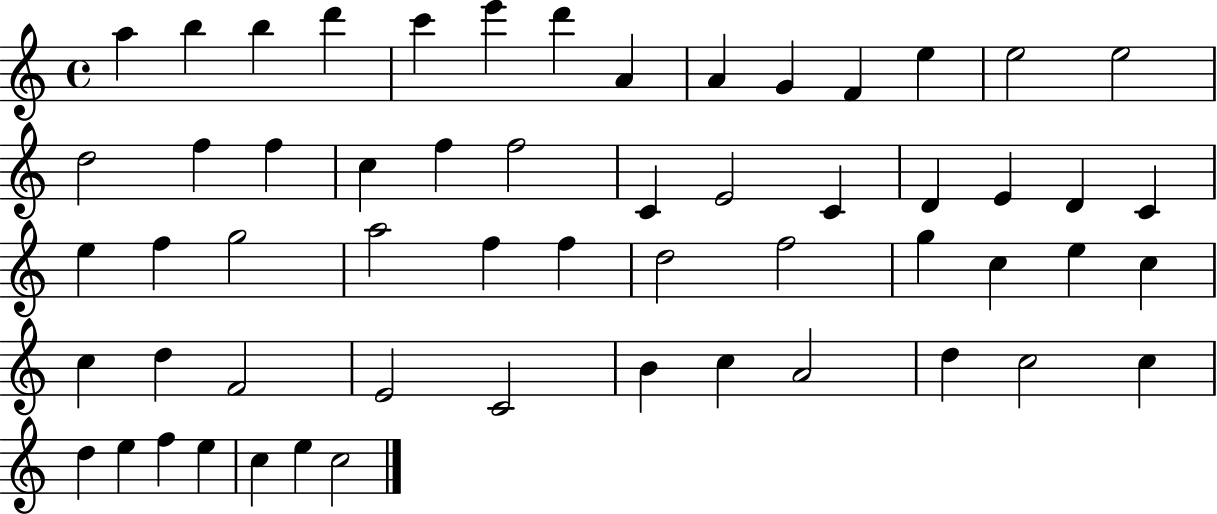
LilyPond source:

{
  \clef treble
  \time 4/4
  \defaultTimeSignature
  \key c \major
  a''4 b''4 b''4 d'''4 | c'''4 e'''4 d'''4 a'4 | a'4 g'4 f'4 e''4 | e''2 e''2 | \break d''2 f''4 f''4 | c''4 f''4 f''2 | c'4 e'2 c'4 | d'4 e'4 d'4 c'4 | \break e''4 f''4 g''2 | a''2 f''4 f''4 | d''2 f''2 | g''4 c''4 e''4 c''4 | \break c''4 d''4 f'2 | e'2 c'2 | b'4 c''4 a'2 | d''4 c''2 c''4 | \break d''4 e''4 f''4 e''4 | c''4 e''4 c''2 | \bar "|."
}